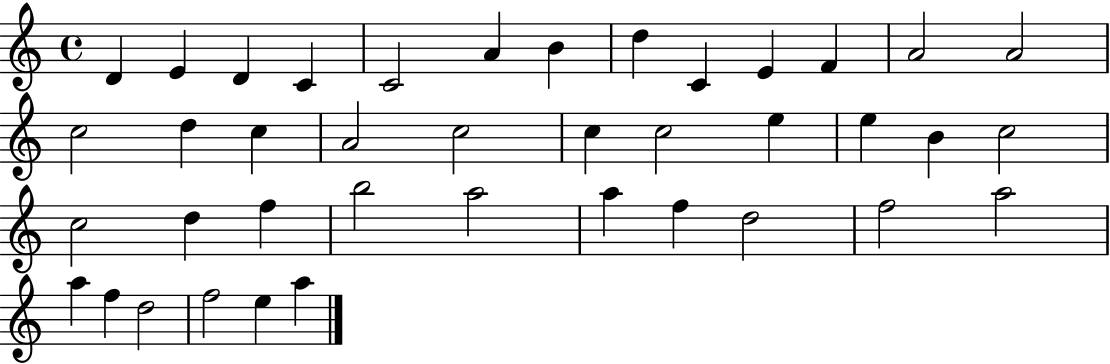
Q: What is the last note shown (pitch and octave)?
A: A5